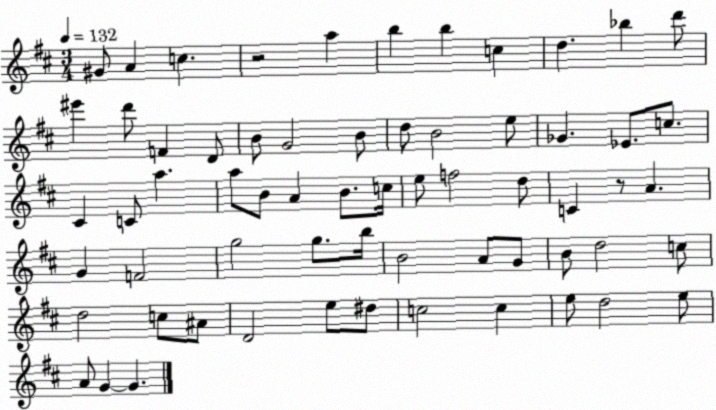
X:1
T:
M:3/4
L:1/8
Q:1/4=132
K:D
^G A2 =c3 | z4 a2 | b2 b2 =c2 | d3 _b2 d' |
^e'2 d' =F2 D | B G4 B | d B4 e | _G3 _E3/2 =c3/2 |
C2 =C a3 | a B A2 B3/2 =c/2 | e =f4 d | =C2 z A3 |
G2 =F4 | g4 g3/2 b/2 | B4 A G | B d4 =c |
d4 =c ^A | D4 e ^d | =c4 =c2 | e d4 e |
A G2- G3 |]